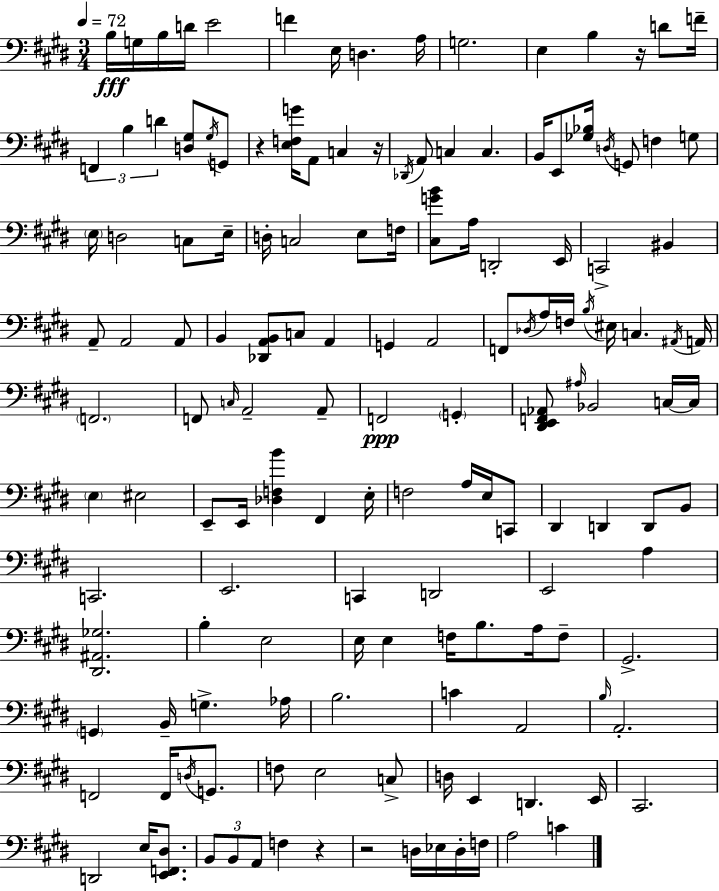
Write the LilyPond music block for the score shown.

{
  \clef bass
  \numericTimeSignature
  \time 3/4
  \key e \major
  \tempo 4 = 72
  b16\fff g16 b16 d'16 e'2 | f'4 e16 d4. a16 | g2. | e4 b4 r16 d'8 f'16-- | \break \tuplet 3/2 { f,4 b4 d'4 } <d gis>8 \acciaccatura { gis16 } g,8 | r4 <e f g'>16 a,8 c4 r16 | \acciaccatura { des,16 } a,8 c4 c4. | b,16 e,8 <ges bes>16 \acciaccatura { d16 } g,8 f4 g8 | \break \parenthesize e16 d2 c8 e16-- | d16-. c2 e8 f16 | <cis g' b'>8 a16 d,2-. e,16 | c,2-> bis,4 | \break a,8-- a,2 a,8 | b,4 <des, a, b,>8 c8 a,4 | g,4 a,2 | f,8 \acciaccatura { des16 } a16 f16 \acciaccatura { b16 } eis16 c4. \acciaccatura { ais,16 } a,16 | \break \parenthesize f,2. | f,8 \grace { c16 } a,2-- a,8-- | f,2\ppp \parenthesize g,4-. | <dis, e, f, aes,>8 \grace { ais16 } bes,2 c16~ c16 | \break \parenthesize e4 eis2 | e,8-- e,16 <des f b'>4 fis,4 e16-. | f2 a16 e16 c,8 | dis,4 d,4 d,8 b,8 | \break c,2. | e,2. | c,4 d,2 | e,2 a4 | \break <dis, ais, ges>2. | b4-. e2 | e16 e4 f16 b8. a16 f8-- | gis,2.-> | \break \parenthesize g,4 b,16-- g4.-> aes16 | b2. | c'4 a,2 | \grace { b16 } a,2.-. | \break f,2 f,16 \acciaccatura { d16 } g,8. | f8 e2 c8-> | d16 e,4 d,4. e,16 | cis,2. | \break d,2 e16 <e, f, dis>8. | \tuplet 3/2 { b,8 b,8 a,8 } f4 r4 | r2 d16 ees16 d16-. f16 | a2 c'4 | \break \bar "|."
}